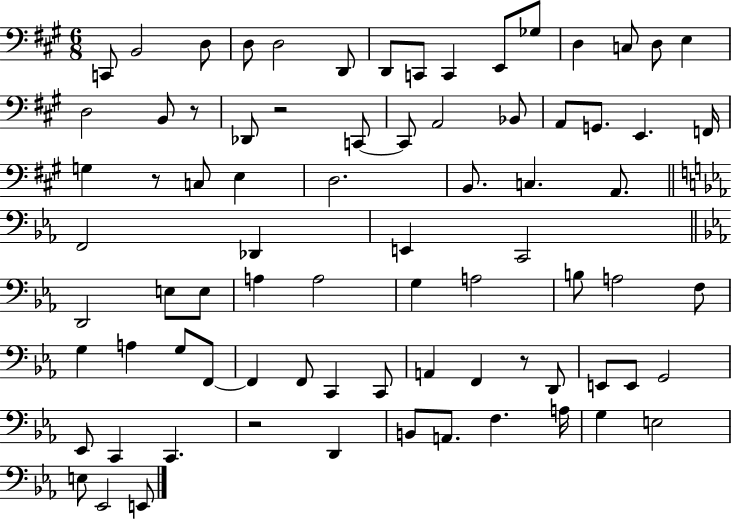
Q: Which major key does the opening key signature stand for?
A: A major